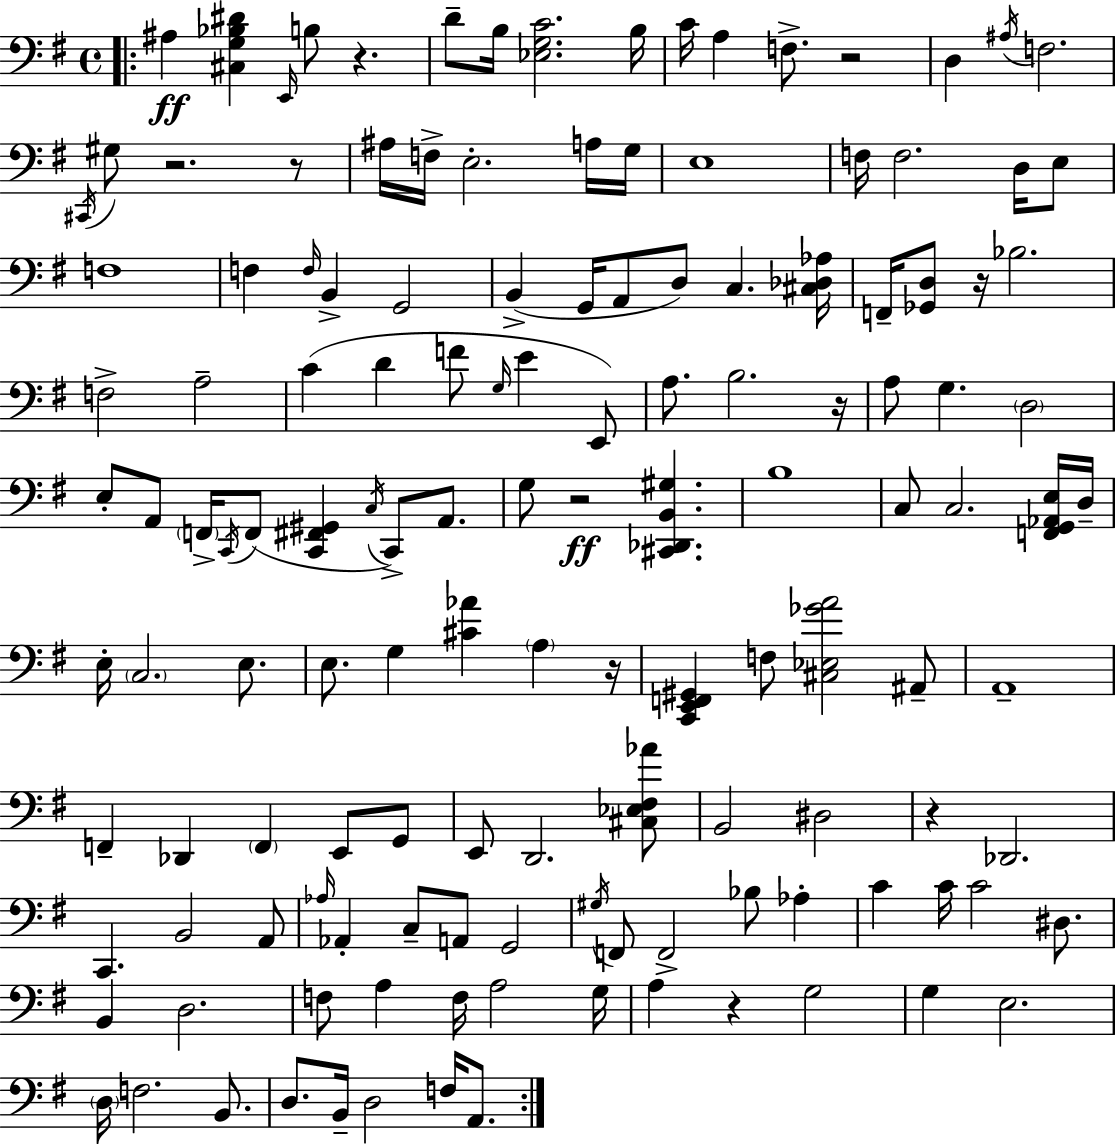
X:1
T:
M:C
L:1/8
K:G clef=bass
|: !ff!^A,2 [^C,G,_B,^D]2 {E,,/2} =B, z3 | !tenuto!D B,/2 [_E,G,C]6 B,/2 | C/2 A,2 !accent!=F,3/2 z4 | D,2 {/^A,/2} =F,6 |
{/^C,,/2} ^G, z6 z | ^A,/2 !accent!=F,/2 .E,6 =A,/2 G,/2 | E,8 | =F,/2 =F,6 D,/2 E, |
=F,8 | =F,2 {=F,/2} !accent!B,,2 G,,4 | (!accent!B,,2 G,,/2 A,, D,) C,3 [^C,_D,_A,]/2 | !tenuto!=F,,/2 [_G,,D,] z/2 _B,6 |
!accent!=F,4 !tenuto!A,4 | (C2 D2 =F {G,/2} E2 E,,) | A,3/2 B,6 z/2 | A, G,3 D,4 |
.E, A,, !accent!=F,,/2 {/C,,/2} (=F,, [C,,^F,,^G,,]2 {/C,/2} !accent!C,,) A,,3/2 | G, !ff!z4 [^C,,_D,,B,,^G,]3 | B,8 | C, C,6 [=F,,G,,_A,,E,]/2 !tenuto!D,/2 |
.E,/2 C,6 E,3/2 | E,3/2 G,2 [^C_A]2 =A,2 z/2 | [C,,E,,=F,,^G,,]2 =F, [^C,_E,_GA]4 !tenuto!^A,, | !tenuto!A,,8 |
!tenuto!=F,,2 _D,,2 =F,,2 E,, G,, | E,, D,,6 [^C,_E,F,_A] | B,,4 ^D,4 | z2 _D,,6 |
C,,3 B,,4 A,, | {_A,/2} ._A,,2 !tenuto!C, =A,, G,,4 | {/^G,/2} =F,, !accent!=F,,4 _B, ._A,2 | C2 C/2 C4 ^D,3/2 |
B,,2 D,6 | =F, A,2 =F,/2 A,4 G,/2 | A,2 z2 G,4 | G,2 E,6 |
D,/2 =F,6 B,,3/2 | D,3/2 !tenuto!B,,/2 D,4 =F,/2 A,,3/2 :|